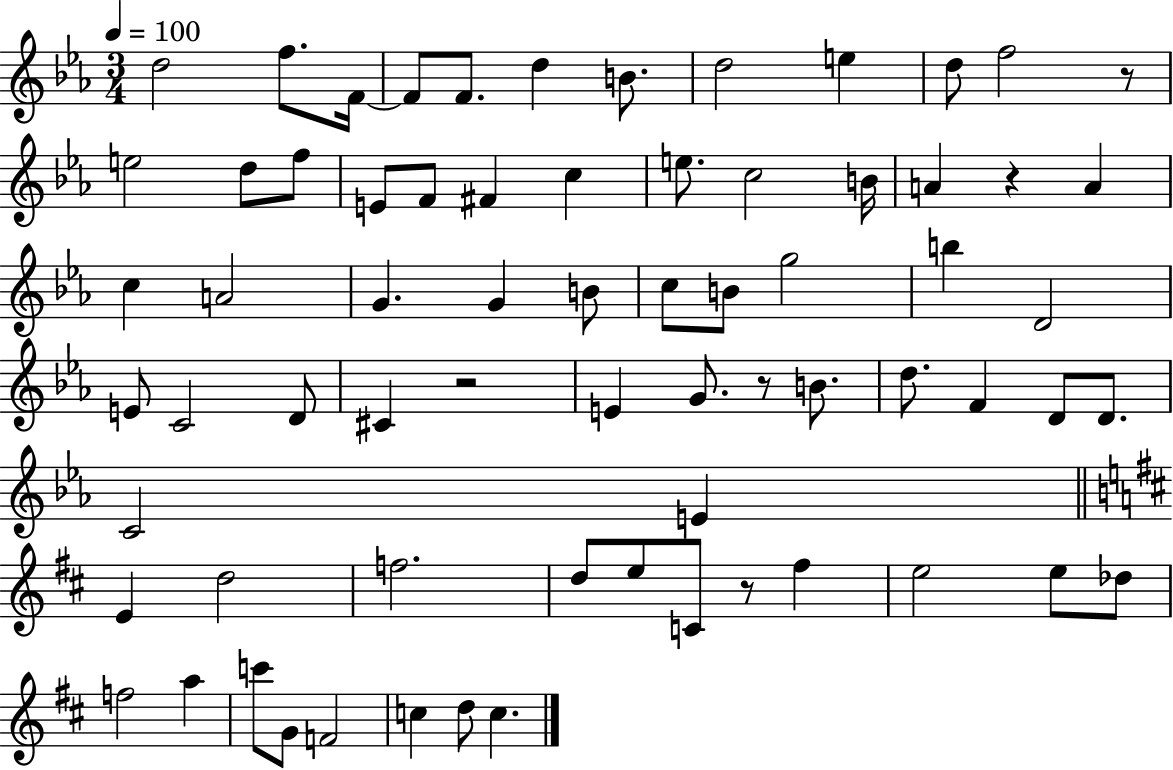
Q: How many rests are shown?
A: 5